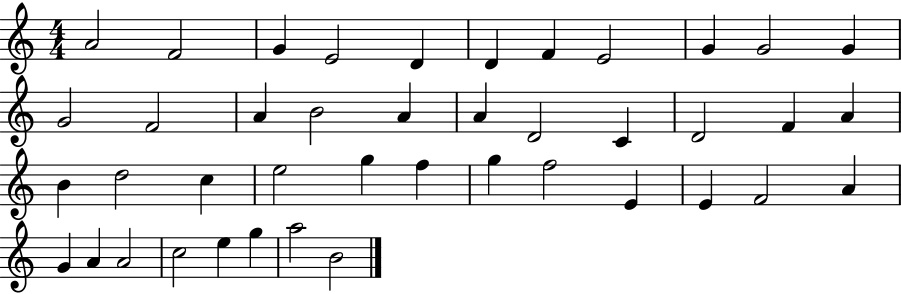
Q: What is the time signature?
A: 4/4